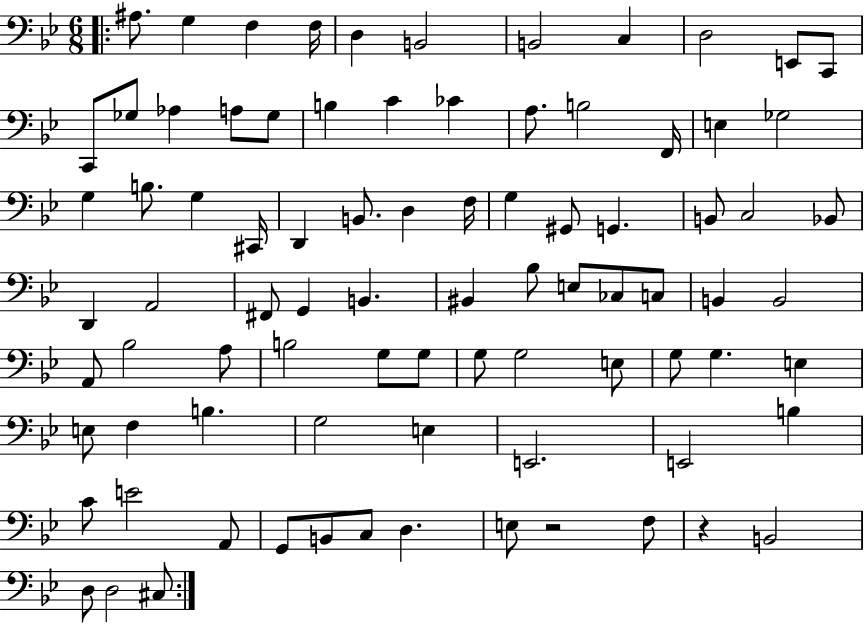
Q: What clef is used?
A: bass